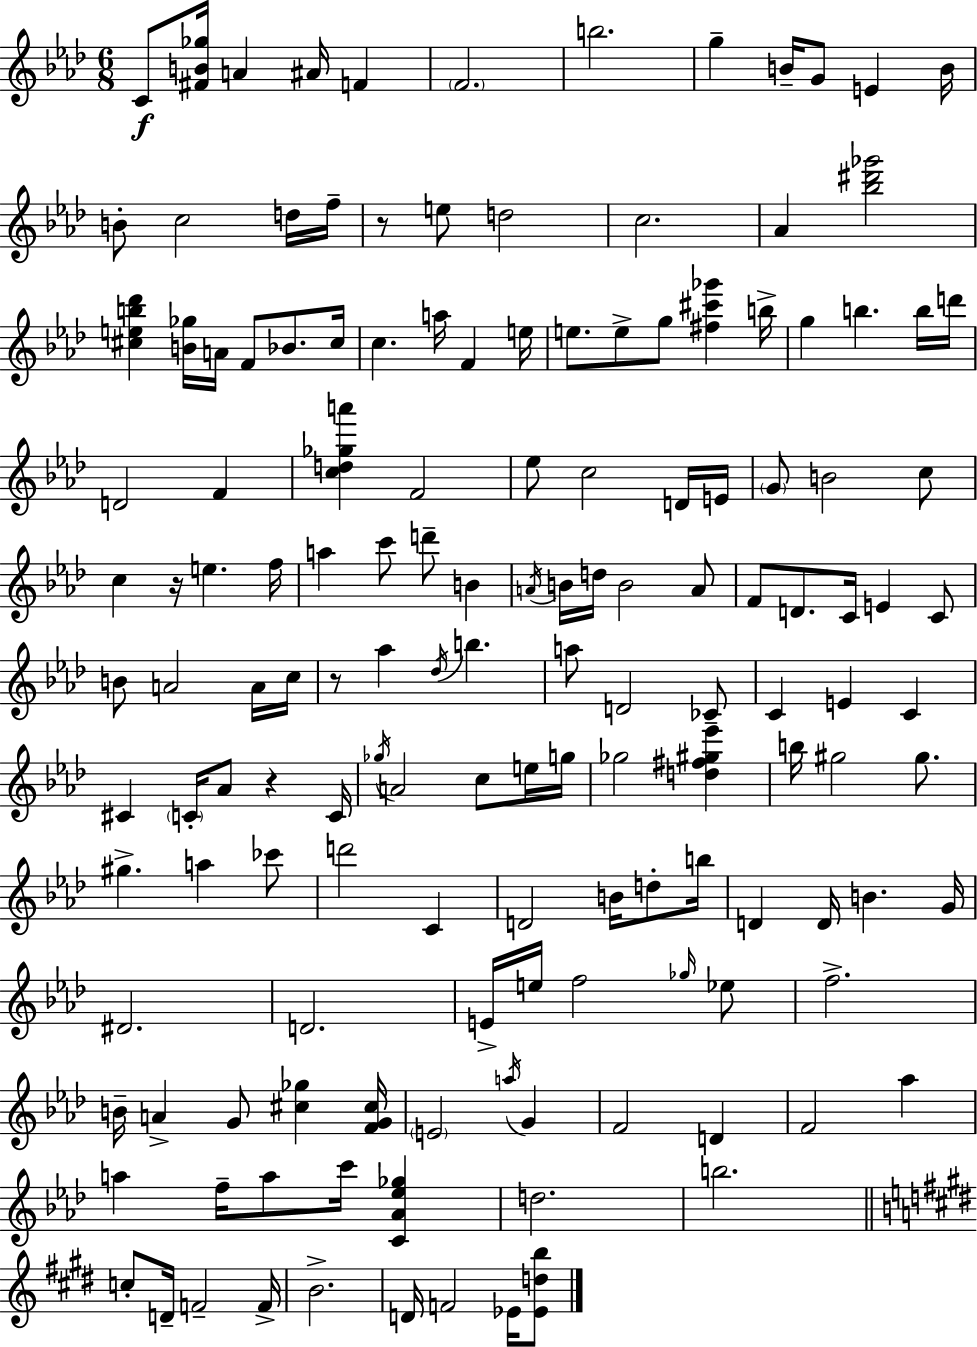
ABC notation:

X:1
T:
M:6/8
L:1/8
K:Ab
!f!C [^F=B_g]/2 =A2 ^A/2 =F2 | F6 | =b6 | !tenuto!g2 !tenuto!=B/2 G =E2 =B/2 |
.=B c4 =d/2 !tenuto!f/2 | z =e =d4 | c6 | A2 [b^d'_g']4 |
[^c=e=bd']2 [=B_g]/2 =A/2 F _B3/2 ^c/2 | c3 =a/2 F2 =e/2 | =e3/2 !accent!=e g [^f^c'_g']2 !accent!=b/2 | g2 =b3 =b/2 =d'/2 |
=D4 F2 | [c=d_g=a']2 F4 | e c4 =D/2 =E/2 | G =B4 c |
c2 z/2 =e3 f/2 | =a2 c' !tenuto!=d' =B2 | {/=A/2} =B/2 =d/2 =B4 =A | F =D3/2 C/2 =E2 C |
=B =A4 =A/2 c/2 | z a2 {/d/2} =b3 | =a =D4 !tenuto!_C | C2 =E2 C2 |
^C2 .=C/2 A z2 =C/2 | {/_g/2} =A4 c =e/2 =g/2 | _g4 [=d^f^ge']2 | =b/2 ^g4 ^g3/2 |
!accent!^g3 =a2 _c' | =d'4 C2 | =D4 =B/2 .=d =b/2 | =D2 =D/2 =B3 G/2 |
^D6 | =D6 | !accent!=E/2 =e/2 f4 {_g/2} _e | !accent!f6 |
!tenuto!=B/2 !accent!=A2 G [^c_g]2 [F=G^c]/2 | =E4 {/=a/2} G2 | F4 =D2 | F4 a2 |
=a2 !tenuto!f/2 =a c'/2 [C_Ae_g]2 | =d6 | =b6 ||
K:E
.=c !tenuto!=D/2 !tenuto!=F4 !accent!=F/2 | !accent!B6 | =D/2 =F4 _E/2 [_E=db] |]